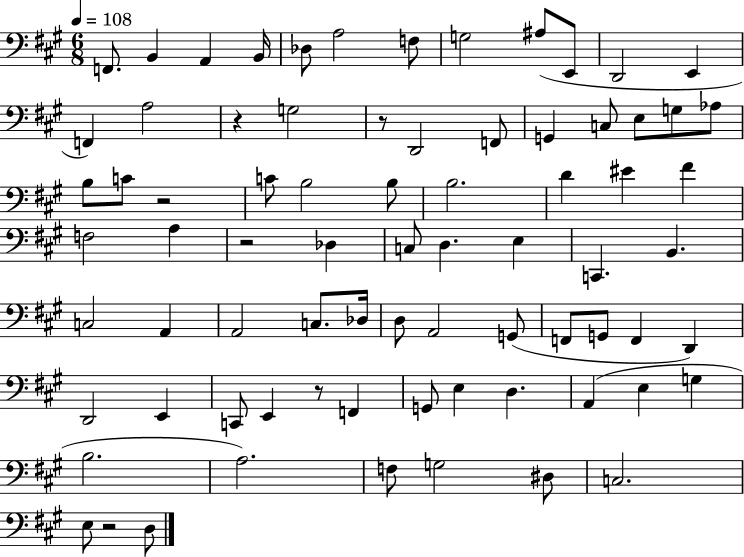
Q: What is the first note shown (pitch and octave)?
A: F2